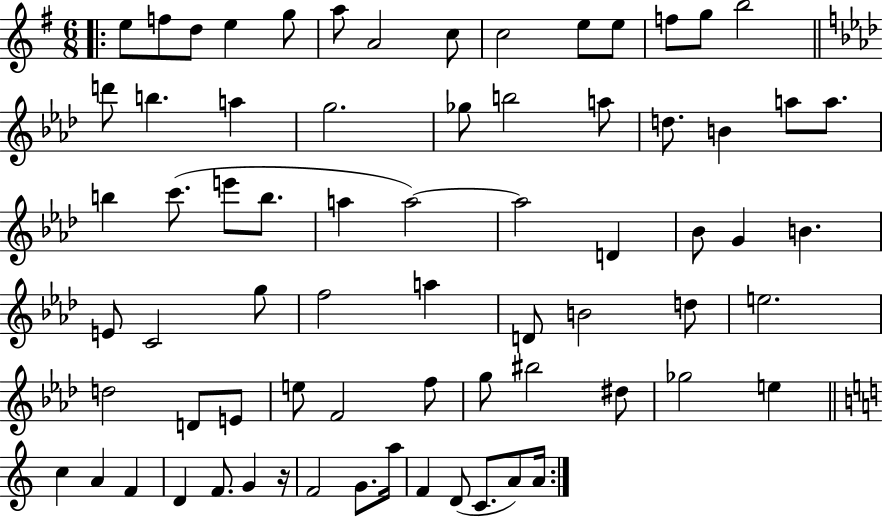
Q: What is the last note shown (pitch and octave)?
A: A4